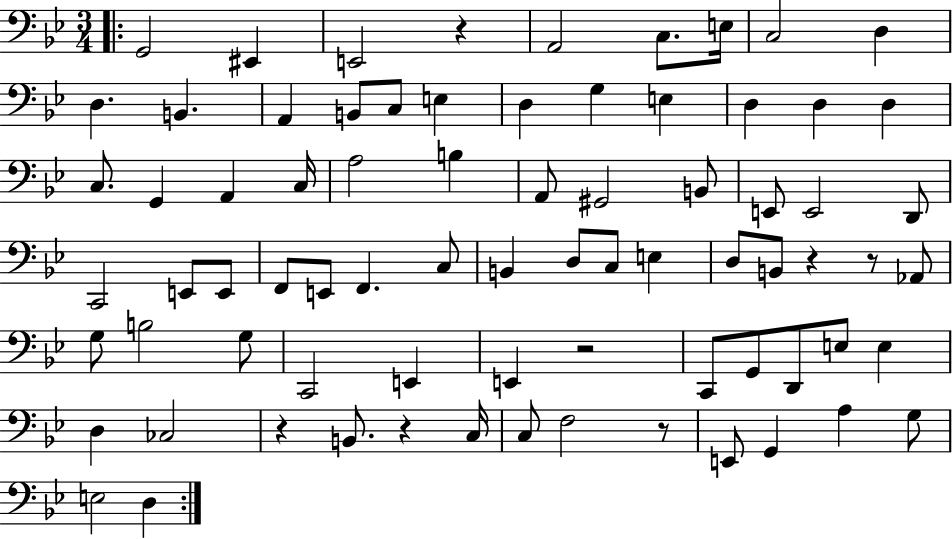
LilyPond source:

{
  \clef bass
  \numericTimeSignature
  \time 3/4
  \key bes \major
  \repeat volta 2 { \bar ".|:" g,2 eis,4 | e,2 r4 | a,2 c8. e16 | c2 d4 | \break d4. b,4. | a,4 b,8 c8 e4 | d4 g4 e4 | d4 d4 d4 | \break c8. g,4 a,4 c16 | a2 b4 | a,8 gis,2 b,8 | e,8 e,2 d,8 | \break c,2 e,8 e,8 | f,8 e,8 f,4. c8 | b,4 d8 c8 e4 | d8 b,8 r4 r8 aes,8 | \break g8 b2 g8 | c,2 e,4 | e,4 r2 | c,8 g,8 d,8 e8 e4 | \break d4 ces2 | r4 b,8. r4 c16 | c8 f2 r8 | e,8 g,4 a4 g8 | \break e2 d4 | }
}